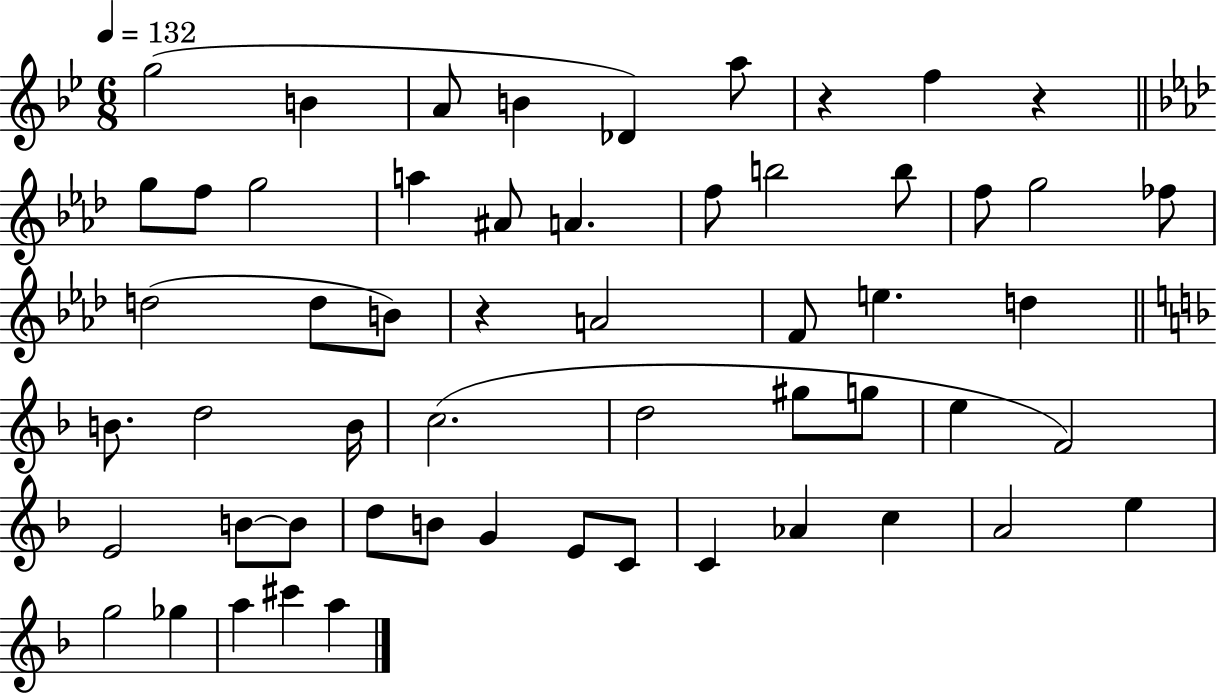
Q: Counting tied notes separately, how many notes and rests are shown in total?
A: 56